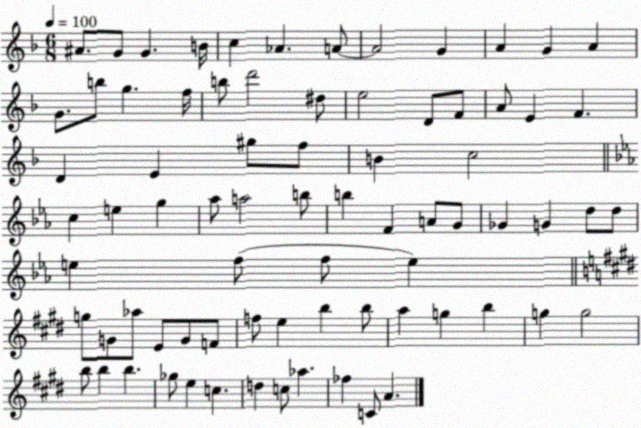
X:1
T:
M:6/8
L:1/8
Q:1/4=100
K:F
^A3/2 G G3 =B/2 | c2 _A3 =A- | A4 G2 | A2 G2 A2 |
G3/2 =b g3 f/2 | =b d'4 ^d | e4 D F | A E2 F3 |
D2 E2 ^g f | =B2 c4 ||
K:Eb
c2 =e2 g2 | a =a4 =b | =b2 F2 =A G | _G2 =G2 d d |
=e2 (f f =e2) ||
K:E
=g =G _a E =G =F | =f e2 b2 b | a2 =g2 b2 | =g2 =g4 |
b b2 b3 | _g e2 =c3 | =d2 =c _a3 | _f2 =C A3 |]